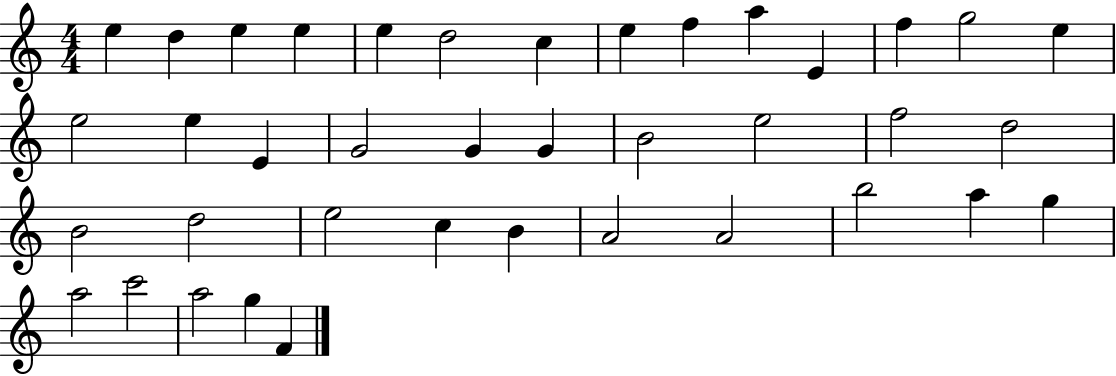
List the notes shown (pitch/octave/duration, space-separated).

E5/q D5/q E5/q E5/q E5/q D5/h C5/q E5/q F5/q A5/q E4/q F5/q G5/h E5/q E5/h E5/q E4/q G4/h G4/q G4/q B4/h E5/h F5/h D5/h B4/h D5/h E5/h C5/q B4/q A4/h A4/h B5/h A5/q G5/q A5/h C6/h A5/h G5/q F4/q